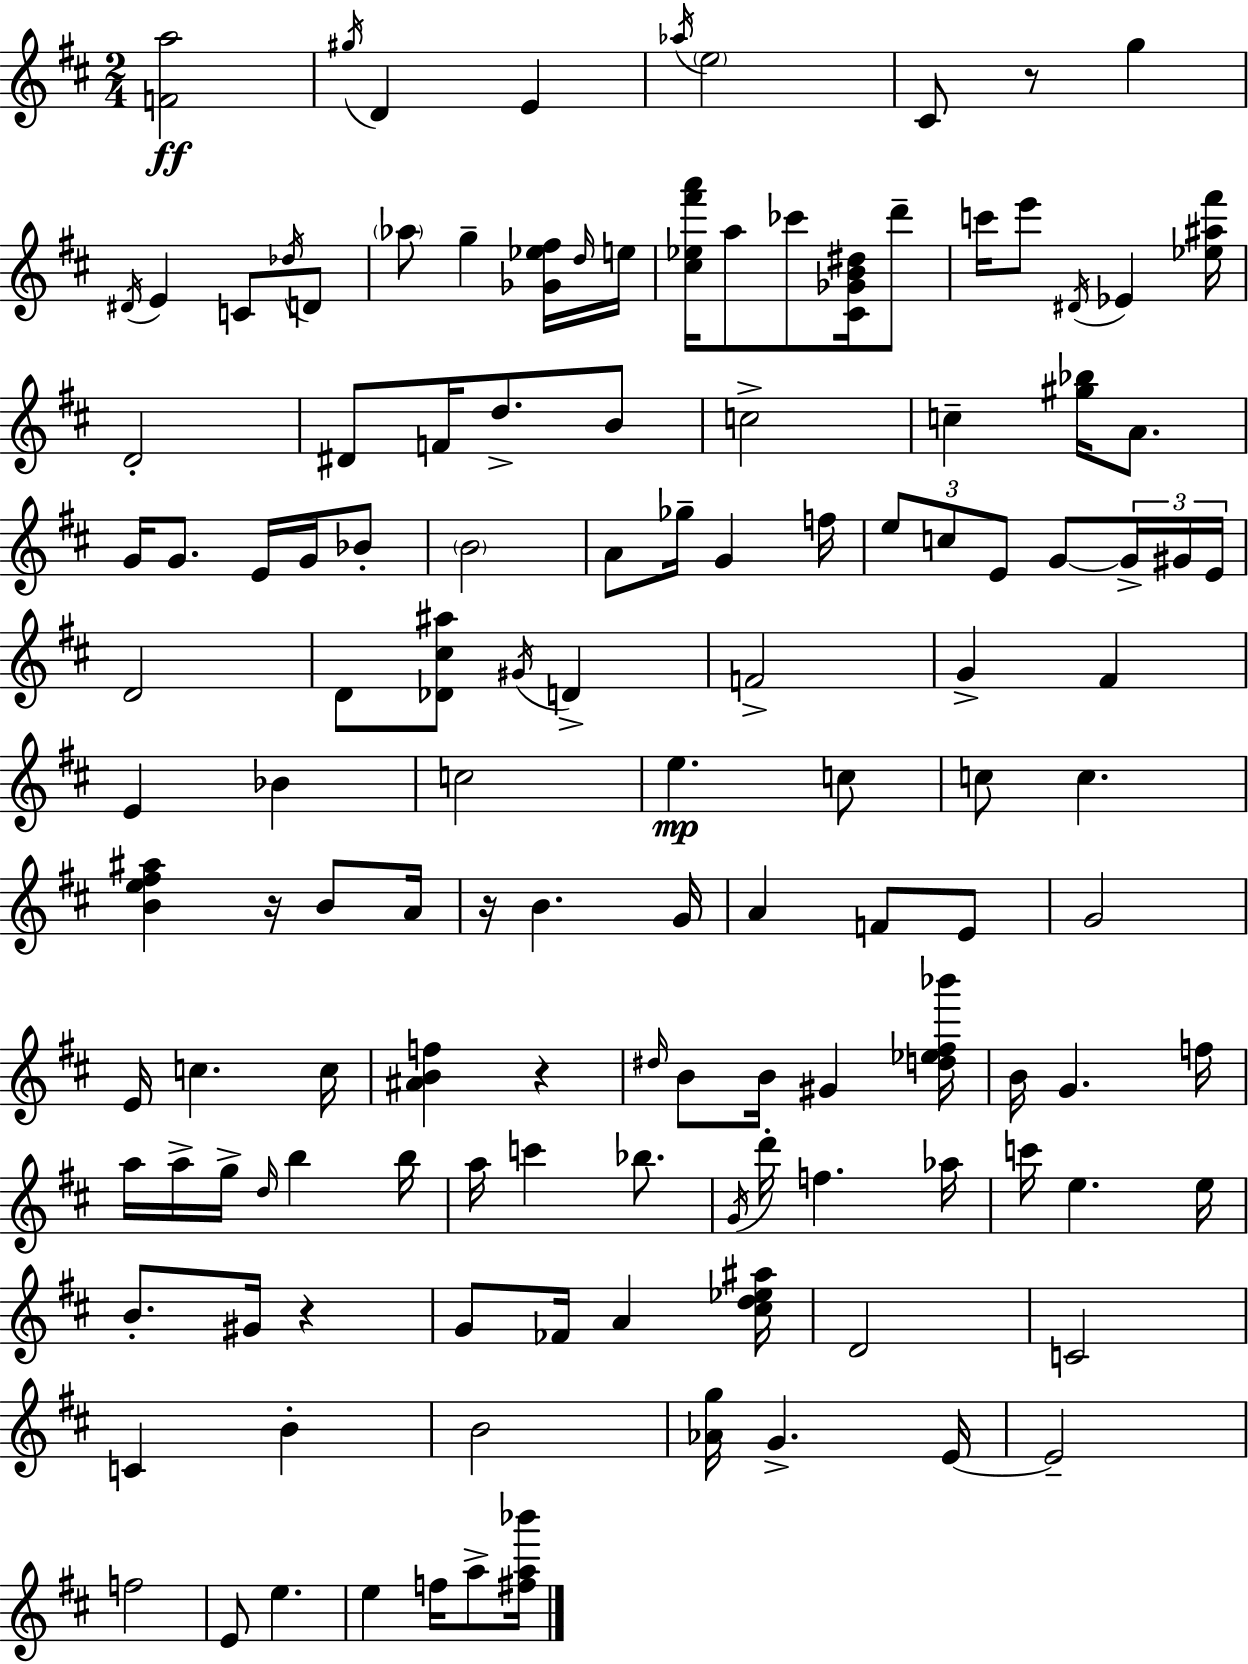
[F4,A5]/h {G#5/s} D4/q E4/q {Ab5/s} E5/h C#4/e R/e G5/q {D#4/s} E4/q C4/e {Db5/s} D4/e Ab5/e G5/q [Gb4,Eb5,F#5]/s {D5/s} E5/s [C#5,Eb5,F#6,A6]/s A5/e Cb6/e [C#4,Gb4,B4,D#5]/s D6/e C6/s E6/e {D#4/s} Eb4/q [Eb5,A#5,F#6]/s D4/h D#4/e F4/s D5/e. B4/e C5/h C5/q [G#5,Bb5]/s A4/e. G4/s G4/e. E4/s G4/s Bb4/e B4/h A4/e Gb5/s G4/q F5/s 3(E5/e C5/e E4/e) G4/e 3(G4/s G#4/s E4/s) D4/h D4/e [Db4,C#5,A#5]/e {G#4/s} D4/q F4/h G4/q F#4/q E4/q Bb4/q C5/h E5/q. C5/e C5/e C5/q. [B4,E5,F#5,A#5]/q R/s B4/e A4/s R/s B4/q. G4/s A4/q F4/e E4/e G4/h E4/s C5/q. C5/s [A#4,B4,F5]/q R/q {D#5/s} B4/e B4/s G#4/q [D5,Eb5,F#5,Bb6]/s B4/s G4/q. F5/s A5/s A5/s G5/s {D5/s} B5/q B5/s A5/s C6/q Bb5/e. {G4/s} D6/s F5/q. Ab5/s C6/s E5/q. E5/s B4/e. G#4/s R/q G4/e Fb4/s A4/q [C#5,D5,Eb5,A#5]/s D4/h C4/h C4/q B4/q B4/h [Ab4,G5]/s G4/q. E4/s E4/h F5/h E4/e E5/q. E5/q F5/s A5/e [F#5,A5,Bb6]/s